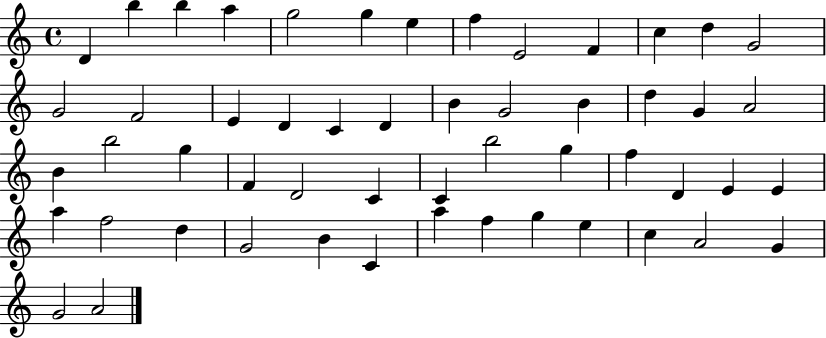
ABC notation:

X:1
T:
M:C
L:1/8
K:C
D2 b2 b2 a2 | g4 g2 e2 | f2 E4 F2 | c2 d2 G4 |
G4 F4 | E2 D2 C2 D2 | B2 G4 B2 | d2 G2 A4 |
B2 b4 g2 | F2 D4 C2 | C2 b4 g2 | f2 D2 E2 E2 |
a2 f4 d2 | G4 B2 C2 | a2 f2 g2 e2 | c2 A4 G2 |
G4 A4 |]